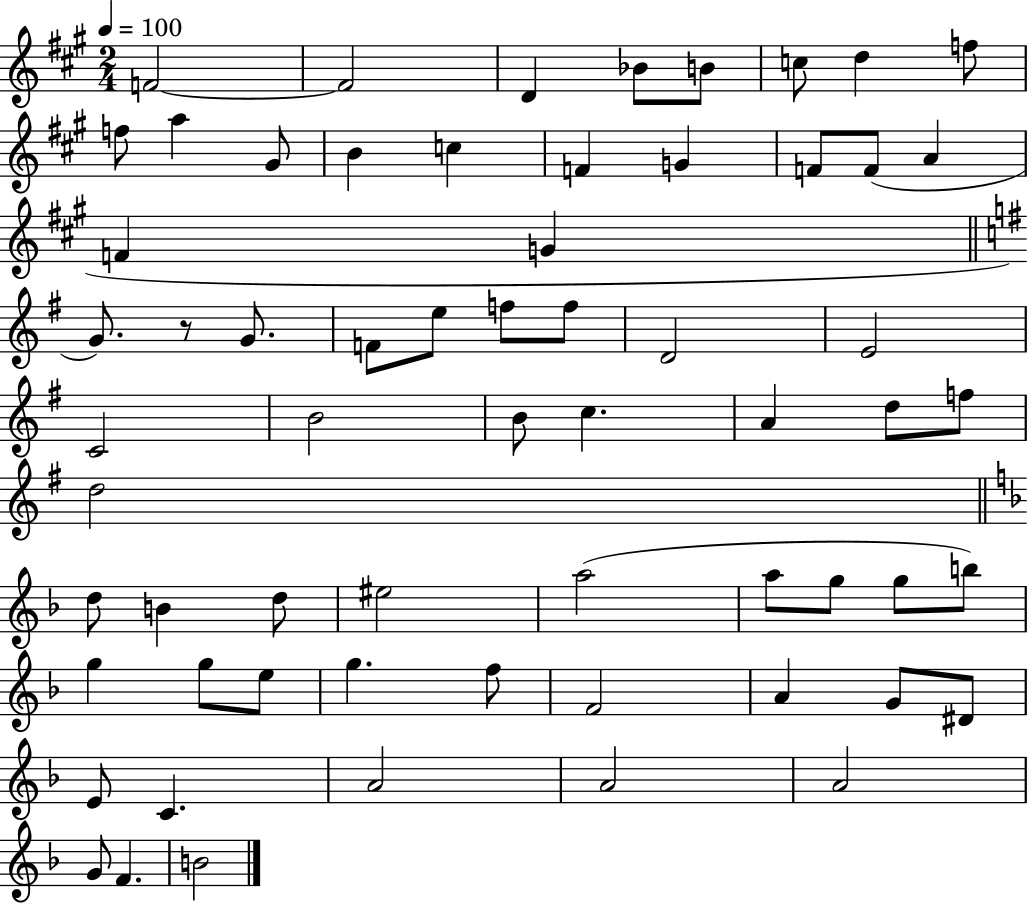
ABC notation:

X:1
T:
M:2/4
L:1/8
Q:1/4=100
K:A
=F4- | =F4 | D2 _B =B | =c d2 =f |
=f a2 G | B2 =c2 | =F2 =G2 | =F (=F A2 |
=F2 =G2 ||
K:G
G3/2) z G3/2 | =F e =f =f | D4 | E4 |
C4 | B4 | B c3 | A2 d =f |
d4 ||
K:Dm
d =B2 d | ^e4 | (a4 | a g g =b) |
g2 g e | g3 f | F4 | A2 G ^D |
E C3 | A4 | A4 | A4 |
G F3 | =B4 |]